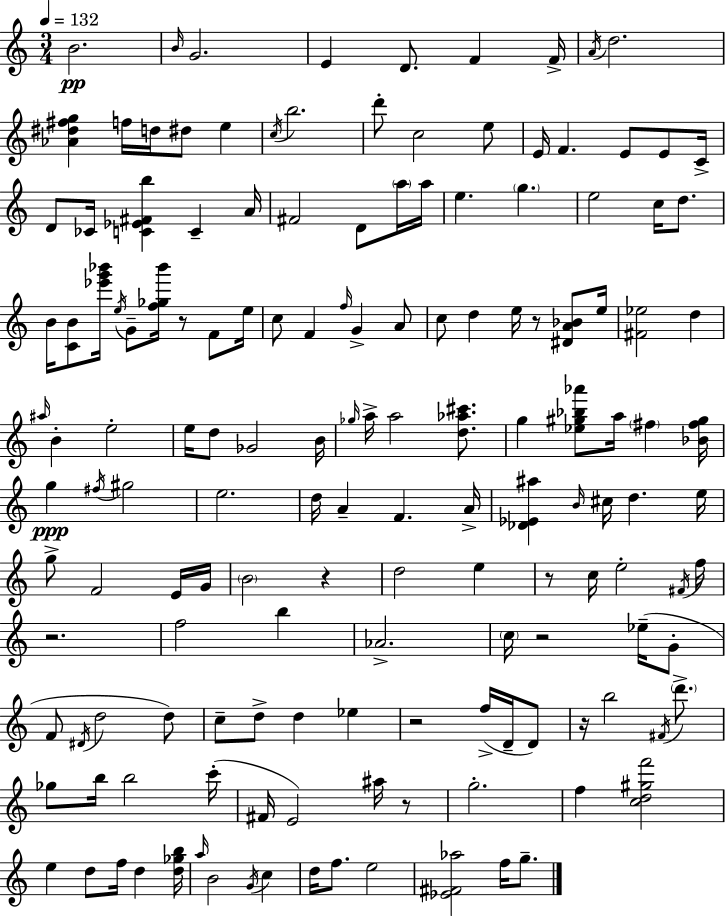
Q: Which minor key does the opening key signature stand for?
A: A minor